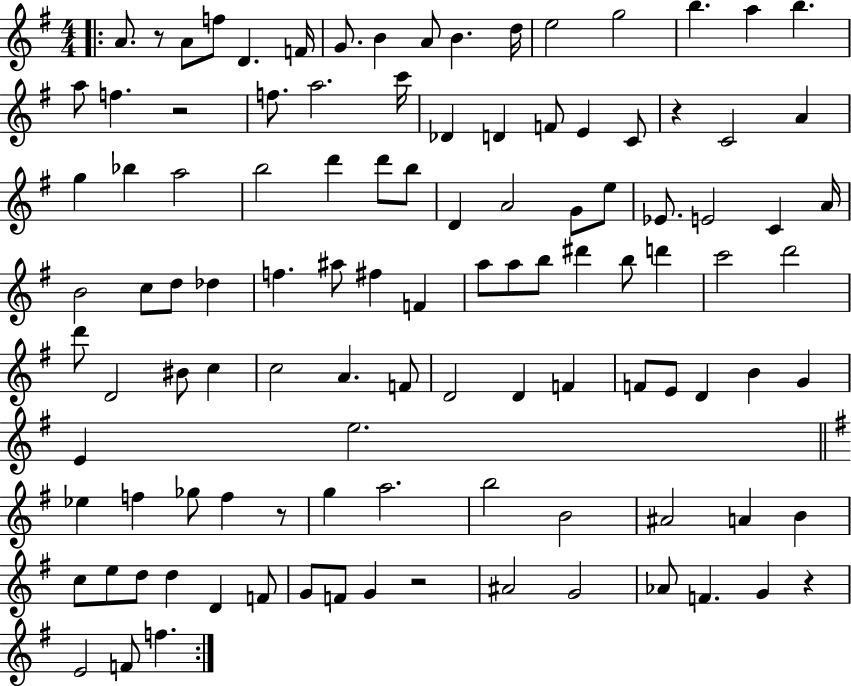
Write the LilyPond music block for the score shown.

{
  \clef treble
  \numericTimeSignature
  \time 4/4
  \key g \major
  \repeat volta 2 { \bar ".|:" a'8. r8 a'8 f''8 d'4. f'16 | g'8. b'4 a'8 b'4. d''16 | e''2 g''2 | b''4. a''4 b''4. | \break a''8 f''4. r2 | f''8. a''2. c'''16 | des'4 d'4 f'8 e'4 c'8 | r4 c'2 a'4 | \break g''4 bes''4 a''2 | b''2 d'''4 d'''8 b''8 | d'4 a'2 g'8 e''8 | ees'8. e'2 c'4 a'16 | \break b'2 c''8 d''8 des''4 | f''4. ais''8 fis''4 f'4 | a''8 a''8 b''8 dis'''4 b''8 d'''4 | c'''2 d'''2 | \break d'''8 d'2 bis'8 c''4 | c''2 a'4. f'8 | d'2 d'4 f'4 | f'8 e'8 d'4 b'4 g'4 | \break e'4 e''2. | \bar "||" \break \key e \minor ees''4 f''4 ges''8 f''4 r8 | g''4 a''2. | b''2 b'2 | ais'2 a'4 b'4 | \break c''8 e''8 d''8 d''4 d'4 f'8 | g'8 f'8 g'4 r2 | ais'2 g'2 | aes'8 f'4. g'4 r4 | \break e'2 f'8 f''4. | }
}